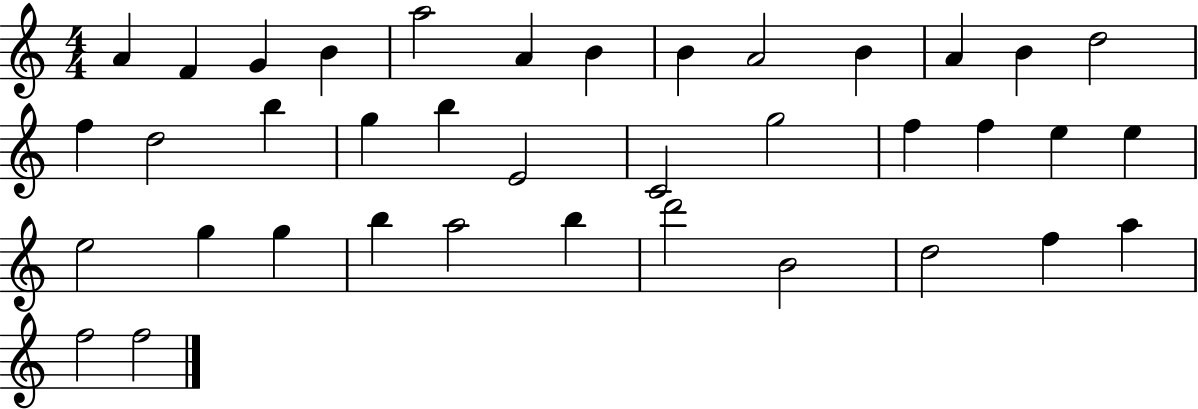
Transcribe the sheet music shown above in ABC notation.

X:1
T:
M:4/4
L:1/8
K:C
A2 F2 G2 B2 | a4 A2 B2 | B2 A4 B2 | A2 B2 d4 |
f2 d4 b2 | g2 b2 E4 | C4 g4 | f2 f2 e2 e2 |
e4 g2 g2 | b2 a4 b2 | d'4 B4 | d4 f2 a2 |
f4 f4 |]